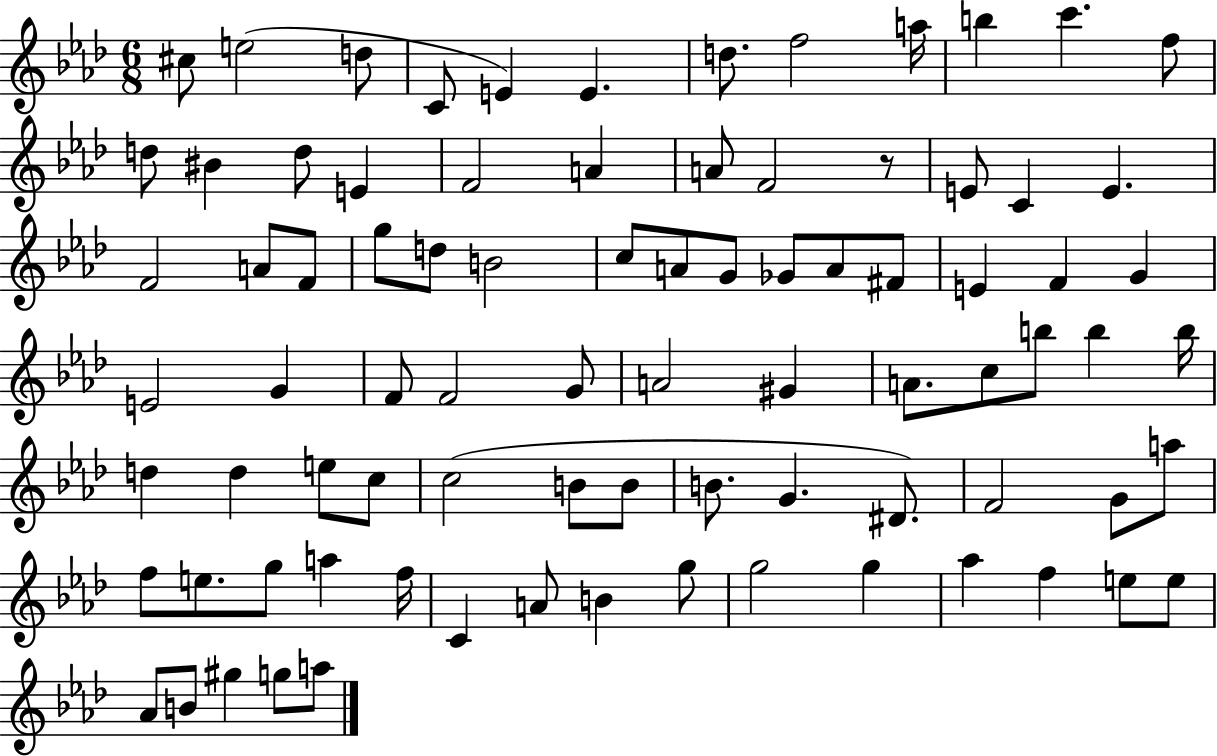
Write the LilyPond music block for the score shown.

{
  \clef treble
  \numericTimeSignature
  \time 6/8
  \key aes \major
  cis''8 e''2( d''8 | c'8 e'4) e'4. | d''8. f''2 a''16 | b''4 c'''4. f''8 | \break d''8 bis'4 d''8 e'4 | f'2 a'4 | a'8 f'2 r8 | e'8 c'4 e'4. | \break f'2 a'8 f'8 | g''8 d''8 b'2 | c''8 a'8 g'8 ges'8 a'8 fis'8 | e'4 f'4 g'4 | \break e'2 g'4 | f'8 f'2 g'8 | a'2 gis'4 | a'8. c''8 b''8 b''4 b''16 | \break d''4 d''4 e''8 c''8 | c''2( b'8 b'8 | b'8. g'4. dis'8.) | f'2 g'8 a''8 | \break f''8 e''8. g''8 a''4 f''16 | c'4 a'8 b'4 g''8 | g''2 g''4 | aes''4 f''4 e''8 e''8 | \break aes'8 b'8 gis''4 g''8 a''8 | \bar "|."
}